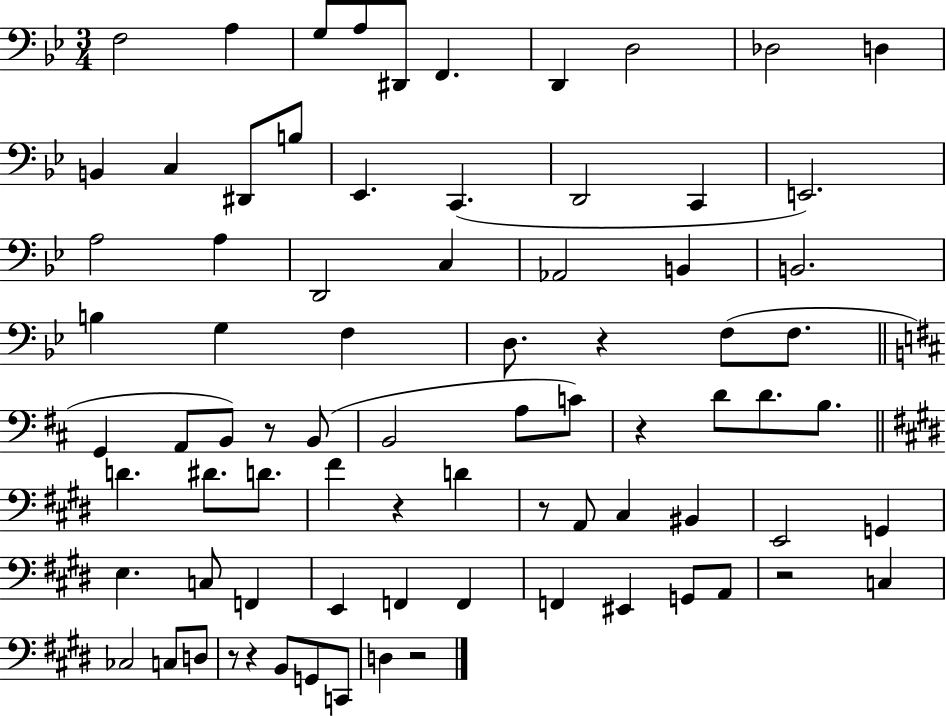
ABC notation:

X:1
T:
M:3/4
L:1/8
K:Bb clef=bass
F,4 A,2 | G, A, ^D,, F,,3 | D,,2 D,4 | _D,4 =D,2 |
=B,,2 C,2 ^D,, =B, | E,,3 (C,,3 | D,,4 C,,2 | =E,,6) |
A,4 A,2 | D,,4 C,2 | _A,,4 =B,,2 | =B,,6 |
=B,2 G,2 F,2 | D,3/2 z2 (F, F,3/2 ||
K:D clef=bass
G,,2 A,, B,,) z (B,, | B,,4 A, =C) | z2 D D3/2 B,3/2 ||
K:E clef=bass
=D3 ^D3/2 =D3/2 | F2 z2 =D2 | z A,, C,2 ^B,,2 | E,,4 =G,,2 |
E,3 =C, =F,,2 | E,,2 =F,,2 =F,,2 | =F,,2 ^E,,2 =G,, A,, | z4 =C,2 |
_C,4 =C, =D, | z z2 B,, =G,, =C,, | =D,2 z4 |]